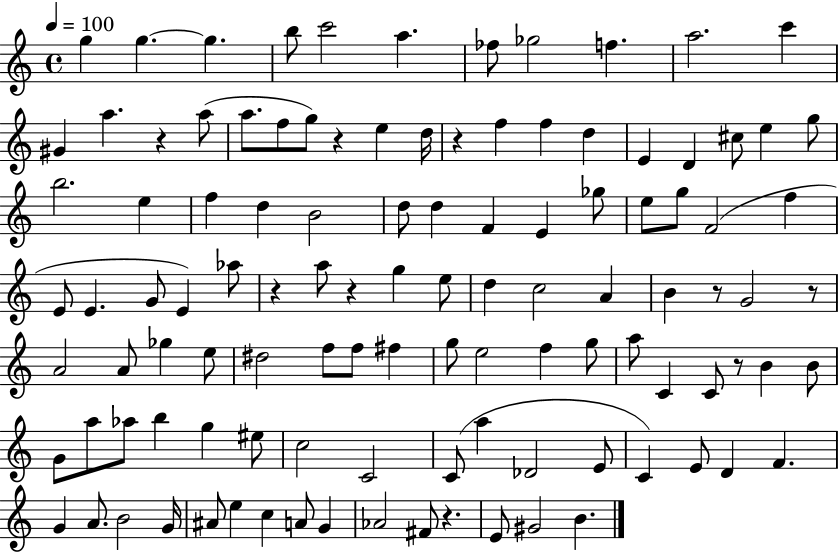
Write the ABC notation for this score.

X:1
T:
M:C
L:1/8
Q:1/4=100
K:C
g2 g3- g3 | b c'4 a3 | _f _g4 =f3 | a6 c'2 |
^G2 a3 z2 (a | a3/2 f g) z2 e2 d/2 | z2 f2 f2 d2 | E2 D2 ^c e2 g |
b6 e2 | f2 d2 B4 | d d2 F2 E2 _g | e g (F4 f2 |
E E3 G E2) _a | z2 a z2 g2 e | d2 c4 A2 | B2 z G4 z |
A4 A _g2 e | ^d4 f f ^f2 | g e4 f2 g | a C2 C z B2 B |
G a _a b2 g2 ^e | c4 C4 | (C a2 _D4 E | C2) E D2 F3 |
G2 A3/2 B4 G/2 | ^A e2 c2 =A G2 | _A4 ^F z3 | E ^G4 B3 |]